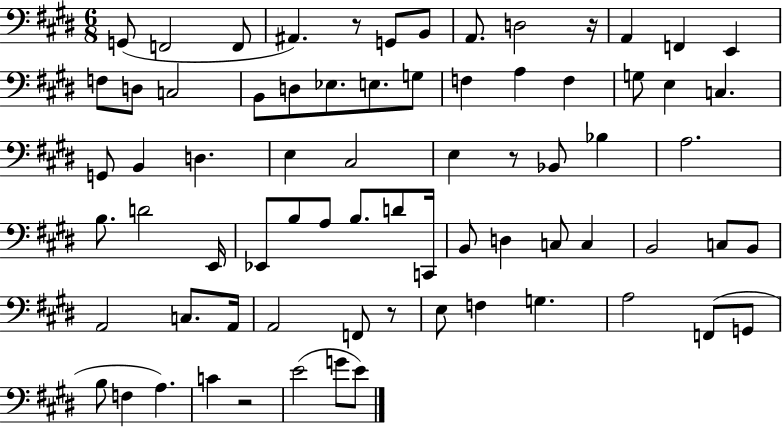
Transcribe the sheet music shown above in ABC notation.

X:1
T:
M:6/8
L:1/8
K:E clef=bass
(=G,, =F,,4 =F,, | ^A,,3) z =G,, B,, | A,,3/2 =D,4 z/2 | A,,2 =F,,2 E,,2 |
=F, =D, =C,4 | B,, =D, _E,3/2 =E,3/2 =G, | =F,2 A,2 =F,2 | =G, E,2 =C,3 |
=G,, B,,2 =D,3 | E,2 C,4 | E,2 z _B,, _B,2 | A,6 |
B,3/2 =D4 E,,/2 | _E,, B, A, B,3/2 =D =C,,/2 | B,, =D,2 =C, =C,2 | B,,4 =C, B,, |
A,,4 =C,3/2 A,,/2 | A,,4 =F,, z | E, =F,2 =G,3 | A,4 (=F,, =G,, |
B, =F,2 A,3) | =C2 z4 | (E4 =G E) |]